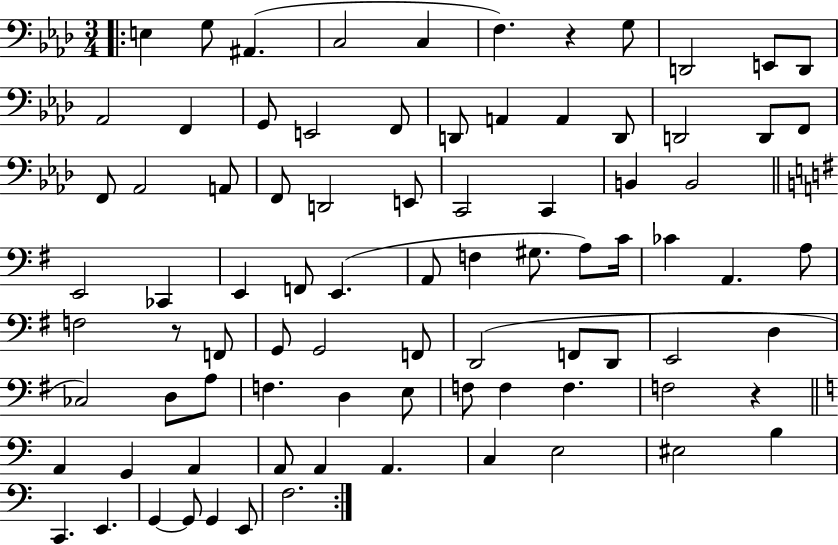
{
  \clef bass
  \numericTimeSignature
  \time 3/4
  \key aes \major
  \repeat volta 2 { \bar ".|:" e4 g8 ais,4.( | c2 c4 | f4.) r4 g8 | d,2 e,8 d,8 | \break aes,2 f,4 | g,8 e,2 f,8 | d,8 a,4 a,4 d,8 | d,2 d,8 f,8 | \break f,8 aes,2 a,8 | f,8 d,2 e,8 | c,2 c,4 | b,4 b,2 | \break \bar "||" \break \key g \major e,2 ces,4 | e,4 f,8 e,4.( | a,8 f4 gis8. a8) c'16 | ces'4 a,4. a8 | \break f2 r8 f,8 | g,8 g,2 f,8 | d,2( f,8 d,8 | e,2 d4 | \break ces2) d8 a8 | f4. d4 e8 | f8 f4 f4. | f2 r4 | \break \bar "||" \break \key a \minor a,4 g,4 a,4 | a,8 a,4 a,4. | c4 e2 | eis2 b4 | \break c,4. e,4. | g,4~ g,8 g,4 e,8 | f2. | }
}